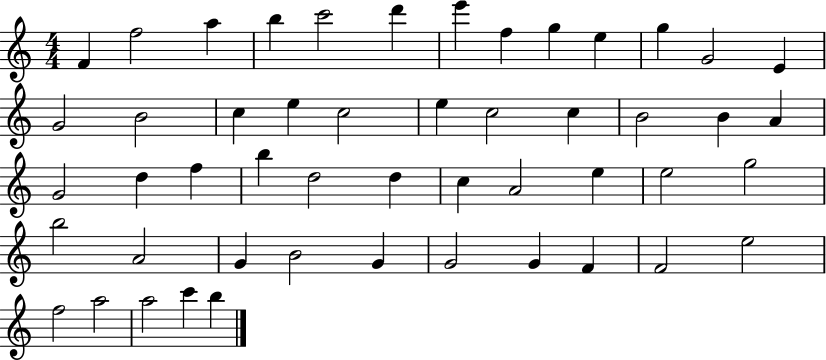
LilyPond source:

{
  \clef treble
  \numericTimeSignature
  \time 4/4
  \key c \major
  f'4 f''2 a''4 | b''4 c'''2 d'''4 | e'''4 f''4 g''4 e''4 | g''4 g'2 e'4 | \break g'2 b'2 | c''4 e''4 c''2 | e''4 c''2 c''4 | b'2 b'4 a'4 | \break g'2 d''4 f''4 | b''4 d''2 d''4 | c''4 a'2 e''4 | e''2 g''2 | \break b''2 a'2 | g'4 b'2 g'4 | g'2 g'4 f'4 | f'2 e''2 | \break f''2 a''2 | a''2 c'''4 b''4 | \bar "|."
}